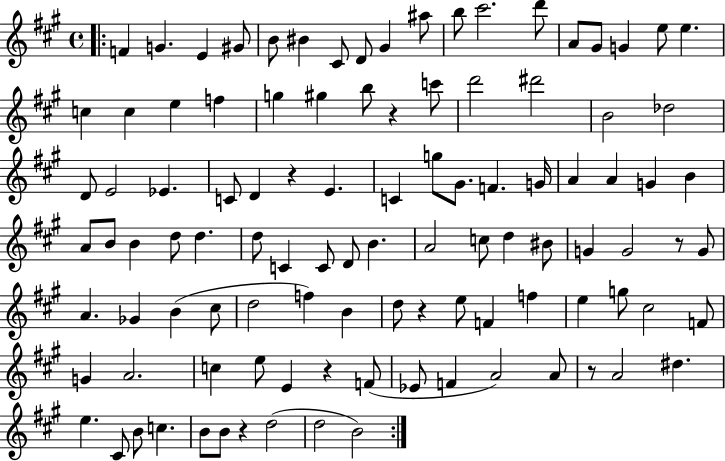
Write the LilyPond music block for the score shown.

{
  \clef treble
  \time 4/4
  \defaultTimeSignature
  \key a \major
  \repeat volta 2 { \bar ".|:" f'4 g'4. e'4 gis'8 | b'8 bis'4 cis'8 d'8 gis'4 ais''8 | b''8 cis'''2. d'''8 | a'8 gis'8 g'4 e''8 e''4. | \break c''4 c''4 e''4 f''4 | g''4 gis''4 b''8 r4 c'''8 | d'''2 dis'''2 | b'2 des''2 | \break d'8 e'2 ees'4. | c'8 d'4 r4 e'4. | c'4 g''8 gis'8. f'4. g'16 | a'4 a'4 g'4 b'4 | \break a'8 b'8 b'4 d''8 d''4. | d''8 c'4 c'8 d'8 b'4. | a'2 c''8 d''4 bis'8 | g'4 g'2 r8 g'8 | \break a'4. ges'4 b'4( cis''8 | d''2 f''4) b'4 | d''8 r4 e''8 f'4 f''4 | e''4 g''8 cis''2 f'8 | \break g'4 a'2. | c''4 e''8 e'4 r4 f'8( | ees'8 f'4 a'2) a'8 | r8 a'2 dis''4. | \break e''4. cis'8 b'8 c''4. | b'8 b'8 r4 d''2( | d''2 b'2) | }
}